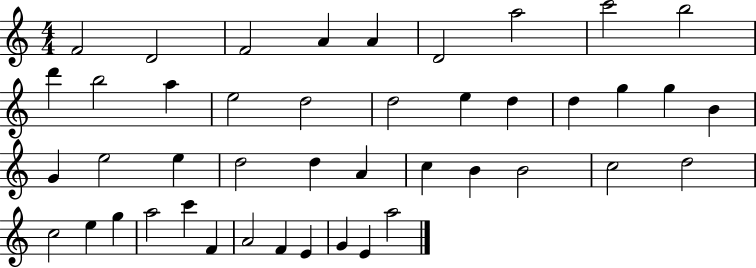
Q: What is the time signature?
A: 4/4